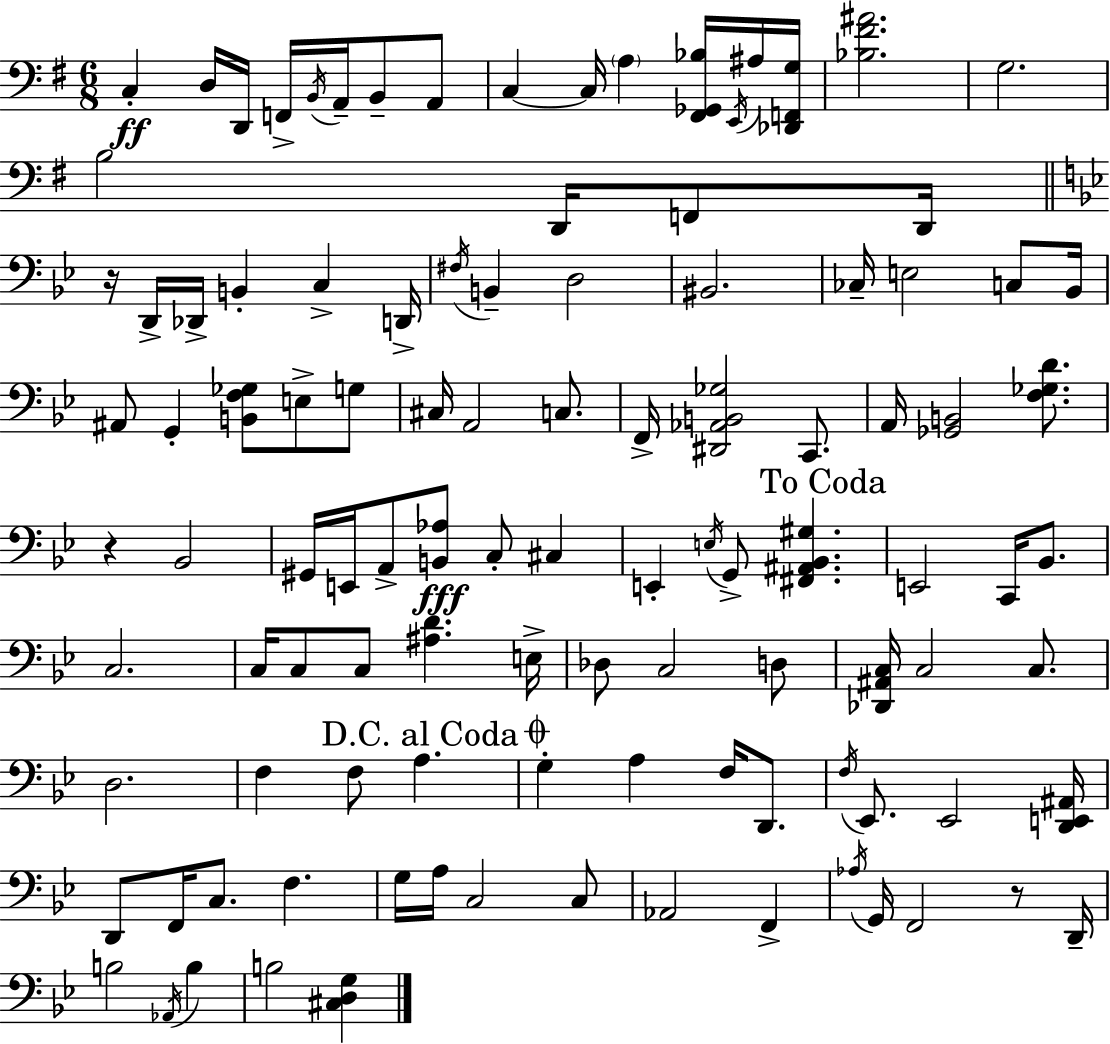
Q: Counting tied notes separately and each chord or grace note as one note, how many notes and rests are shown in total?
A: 108